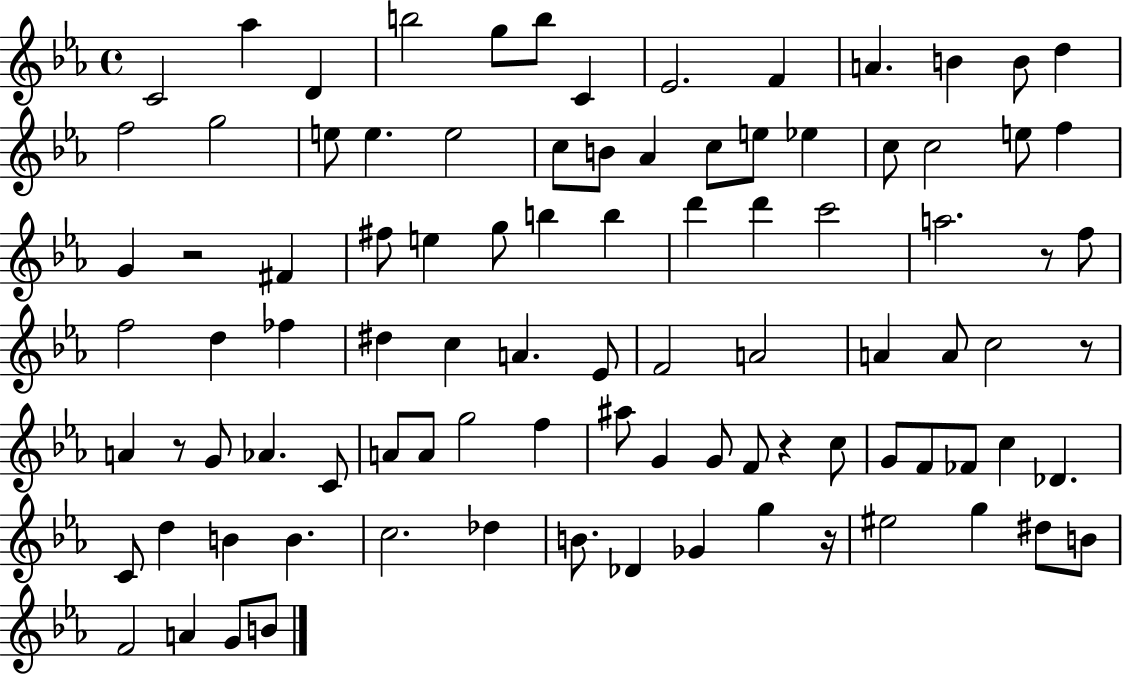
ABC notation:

X:1
T:
M:C
L:1/8
K:Eb
C4 a2 D2 | =b4 g =b C2 | E6 F2 | =A3 =B2 =B d2 |
f4 g4 | =e =e3 =e4 | c =B A2 c =e _e2 | c c4 =e f2 |
G2 z4 ^F2 | ^f =e2 g =b2 =b2 | d'2 d'2 c'4 | =a6 z f |
f4 d2 _f2 | ^d2 c2 =A3 E | F4 =A4 | =A2 =A c4 z |
=A2 z G _A3 C | =A =A g4 f2 | ^a G2 G F z2 c | G F _F c2 _D3 |
C d2 =B2 =B3 | c6 _d2 | =B3/2 _D2 _G2 =g2 z/2 | ^e4 g2 ^d =B |
F4 =A2 G =B |]